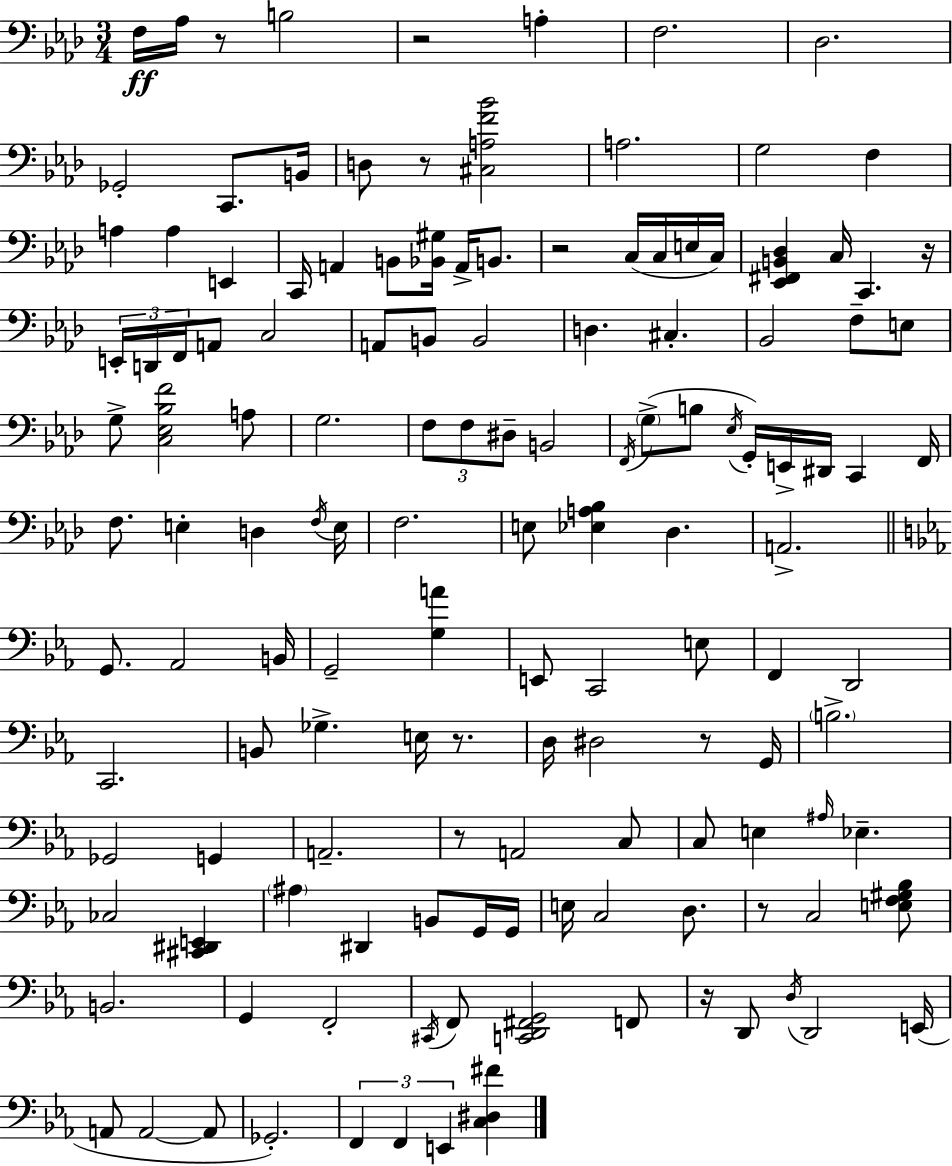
{
  \clef bass
  \numericTimeSignature
  \time 3/4
  \key aes \major
  f16\ff aes16 r8 b2 | r2 a4-. | f2. | des2. | \break ges,2-. c,8. b,16 | d8 r8 <cis a f' bes'>2 | a2. | g2 f4 | \break a4 a4 e,4 | c,16 a,4 b,8 <bes, gis>16 a,16-> b,8. | r2 c16( c16 e16 c16) | <ees, fis, b, des>4 c16 c,4. r16 | \break \tuplet 3/2 { e,16-. d,16 f,16 } a,8 c2 | a,8 b,8 b,2 | d4. cis4.-. | bes,2 f8-- e8 | \break g8-> <c ees bes f'>2 a8 | g2. | \tuplet 3/2 { f8 f8 dis8-- } b,2 | \acciaccatura { f,16 }( \parenthesize g8-> b8 \acciaccatura { ees16 } g,16-.) e,16-> dis,16 c,4 f,16 | \break f8. e4-. d4 \acciaccatura { f16 } e16 | f2. | e8 <ees a bes>4 des4. | a,2.-> | \break \bar "||" \break \key ees \major g,8. aes,2 b,16 | g,2-- <g a'>4 | e,8 c,2 e8 | f,4 d,2 | \break c,2. | b,8 ges4.-> e16 r8. | d16 dis2 r8 g,16 | \parenthesize b2.-> | \break ges,2 g,4 | a,2.-- | r8 a,2 c8 | c8 e4 \grace { ais16 } ees4.-- | \break ces2 <cis, dis, e,>4 | \parenthesize ais4 dis,4 b,8 g,16 g,16 | e16 c2 d8. | r8 c2 <e f gis bes>8 | \break b,2. | g,4 f,2-. | \acciaccatura { cis,16 } f,8 <c, d, fis, g,>2 f,8 | r16 d,8 \acciaccatura { d16 } d,2 e,16( | \break a,8 a,2~ a,8 | ges,2.-.) | \tuplet 3/2 { f,4 f,4 e,4 } <c dis fis'>4 | \bar "|."
}